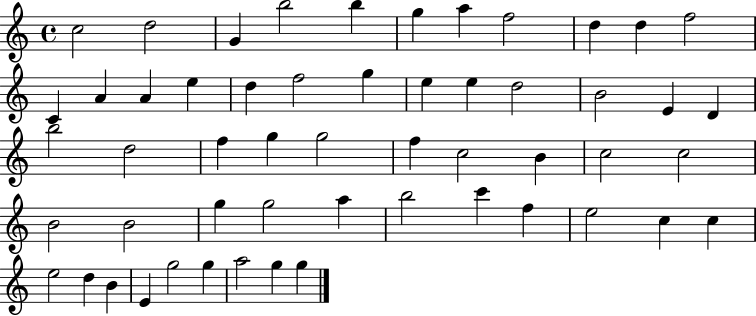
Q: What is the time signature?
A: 4/4